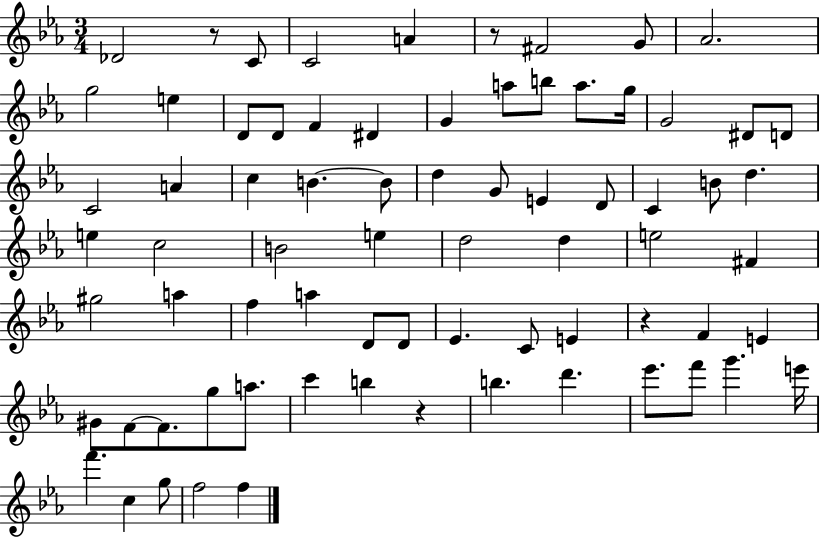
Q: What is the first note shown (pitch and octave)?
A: Db4